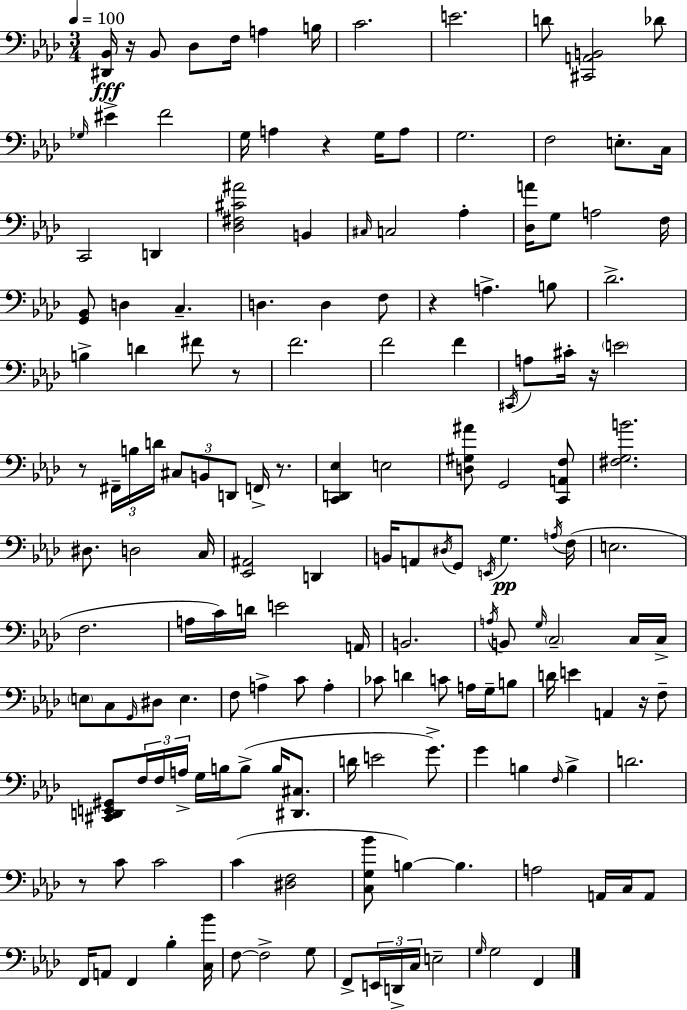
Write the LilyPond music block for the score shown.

{
  \clef bass
  \numericTimeSignature
  \time 3/4
  \key aes \major
  \tempo 4 = 100
  <dis, bes,>16\fff r16 bes,8 des8 f16 a4 b16 | c'2. | e'2. | d'8 <cis, a, b,>2 des'8 | \break \grace { ges16 } eis'4-> f'2 | g16 a4 r4 g16 a8 | g2. | f2 e8.-. c16 | \break c,2 d,4 | <des fis cis' ais'>2 b,4 | \grace { cis16 } c2 aes4-. | <des a'>16 g8 a2 f16 | \break <g, bes,>8 d4 c4.-- | d4. d4 f8 | r4 a4.-> b8 | des'2.-> | \break b4-> d'4 fis'8 r8 | f'2. | f'2 f'4 | \acciaccatura { cis,16 } a8 cis'16-. r16 \parenthesize e'2 | \break r8 \tuplet 3/2 { fis,16-- b16 d'16 } \tuplet 3/2 { cis8 b,8 d,8 } f,16-> r8. | <c, d, ees>4 e2 | <d gis ais'>8 g,2 <c, a, f>8 | <fis g b'>2. | \break dis8. d2 c16 | <ees, ais,>2 d,4 | b,16 a,8 \acciaccatura { dis16 } g,8 \acciaccatura { e,16 } g4.\pp \acciaccatura { a16 } f16( | e2. | \break f2. | a16 c'16) d'16 e'2 a,16 | b,2. | \acciaccatura { a16 } b,8 \grace { g16 } \parenthesize c2-- c16 c16-> | \break \parenthesize e8 c8 \grace { g,16 } dis8 e4. | f8 a4-> c'8 a4-. | ces'8 d'4 c'8 a16 g16-- b8 | d'16 e'4 a,4 r16 f8-- | \break <cis, d, e, gis,>8 \tuplet 3/2 { f16 f16 a16-> } g16 b16 b8->( b16 <dis, cis>8. | d'16 e'2 g'8.->) | g'4 b4 \grace { f16 } b4-> | d'2. | \break r8 c'8 c'2 | c'4( <dis f>2 | <c g bes'>8 b4~) b4. | a2 a,16 c16 a,8 | \break f,16 a,8 f,4 bes4-. <c bes'>16 | f8~ f2-> g8 | f,8-> \tuplet 3/2 { e,16 d,16-> c16 } e2-- | \grace { g16 } g2 f,4 | \break \bar "|."
}